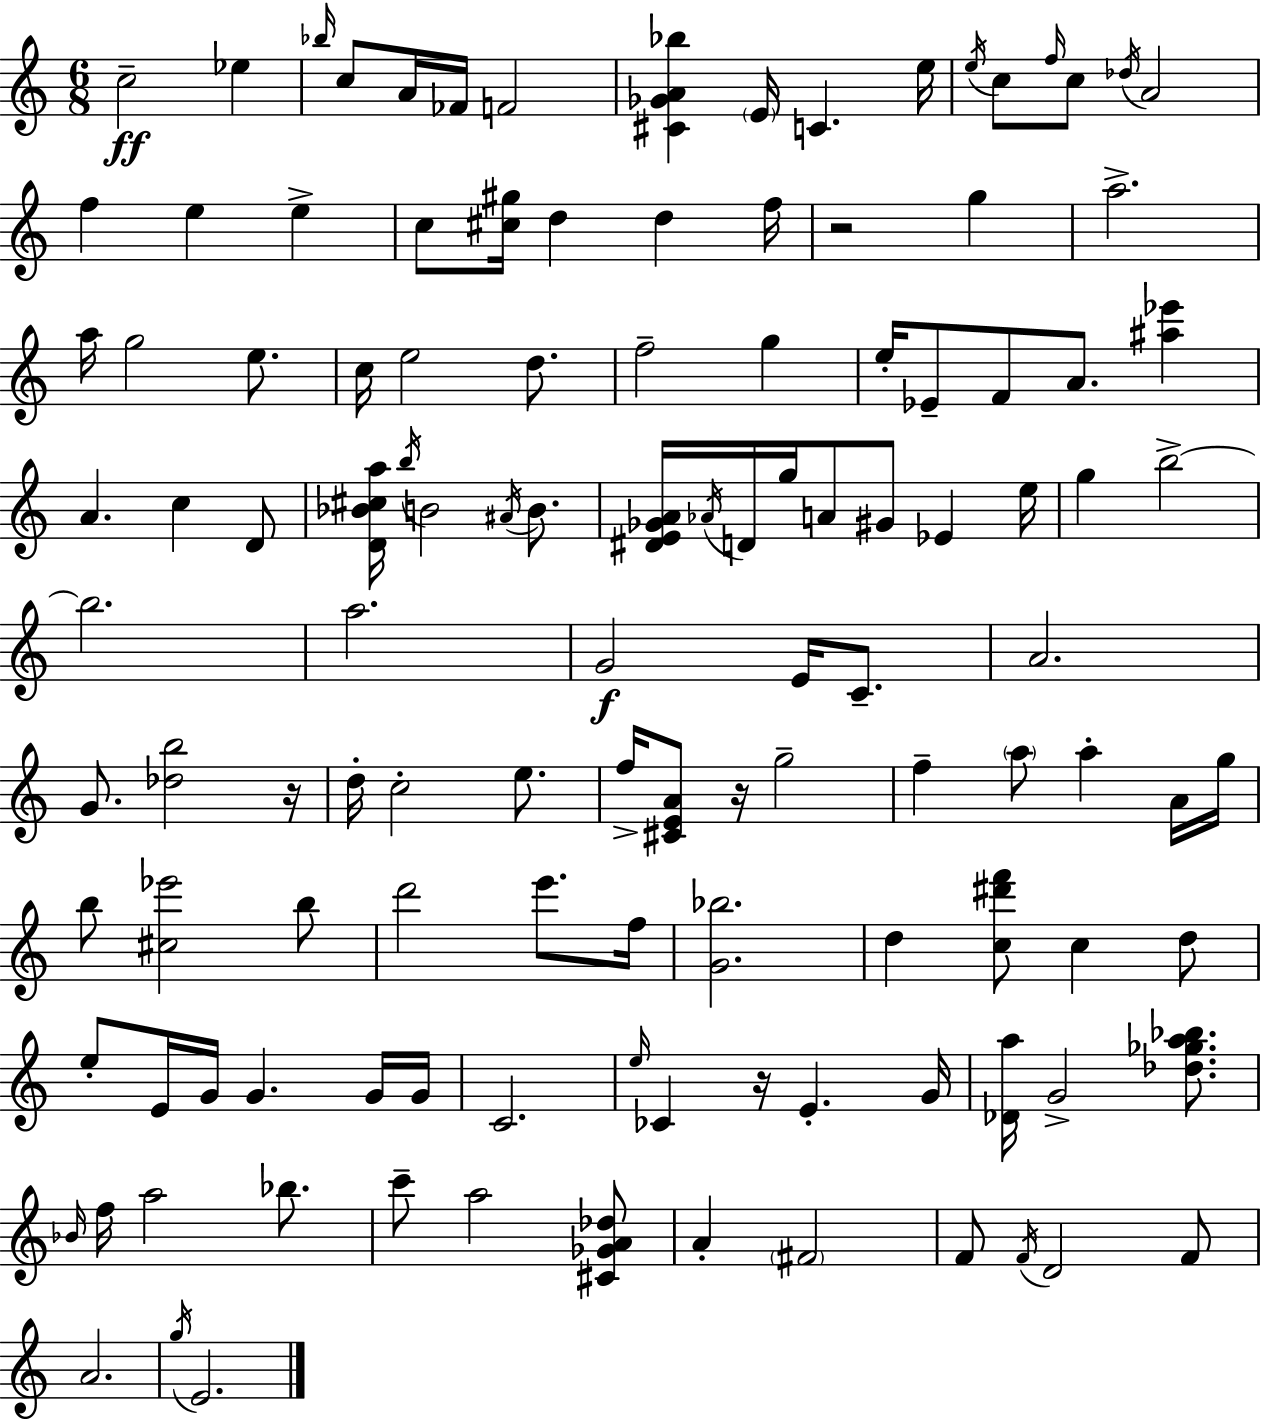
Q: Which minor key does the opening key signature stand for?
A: A minor